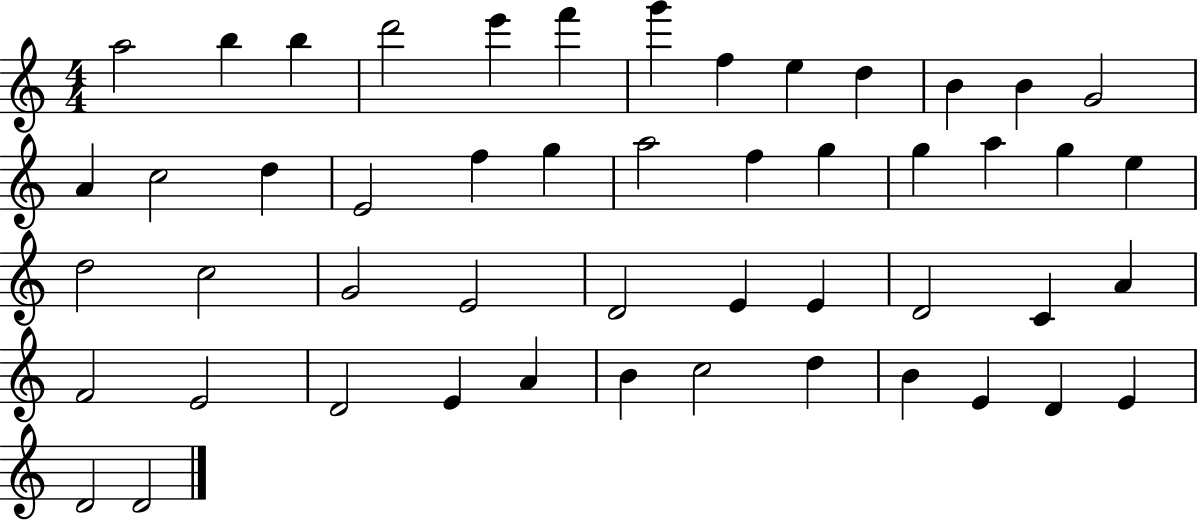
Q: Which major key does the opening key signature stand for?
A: C major